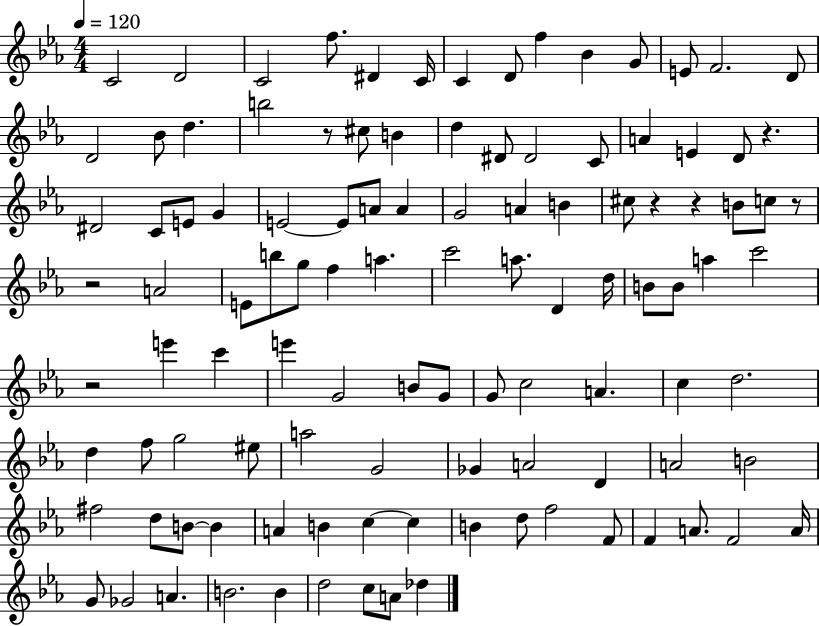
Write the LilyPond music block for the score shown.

{
  \clef treble
  \numericTimeSignature
  \time 4/4
  \key ees \major
  \tempo 4 = 120
  c'2 d'2 | c'2 f''8. dis'4 c'16 | c'4 d'8 f''4 bes'4 g'8 | e'8 f'2. d'8 | \break d'2 bes'8 d''4. | b''2 r8 cis''8 b'4 | d''4 dis'8 dis'2 c'8 | a'4 e'4 d'8 r4. | \break dis'2 c'8 e'8 g'4 | e'2~ e'8 a'8 a'4 | g'2 a'4 b'4 | cis''8 r4 r4 b'8 c''8 r8 | \break r2 a'2 | e'8 b''8 g''8 f''4 a''4. | c'''2 a''8. d'4 d''16 | b'8 b'8 a''4 c'''2 | \break r2 e'''4 c'''4 | e'''4 g'2 b'8 g'8 | g'8 c''2 a'4. | c''4 d''2. | \break d''4 f''8 g''2 eis''8 | a''2 g'2 | ges'4 a'2 d'4 | a'2 b'2 | \break fis''2 d''8 b'8~ b'4 | a'4 b'4 c''4~ c''4 | b'4 d''8 f''2 f'8 | f'4 a'8. f'2 a'16 | \break g'8 ges'2 a'4. | b'2. b'4 | d''2 c''8 a'8 des''4 | \bar "|."
}